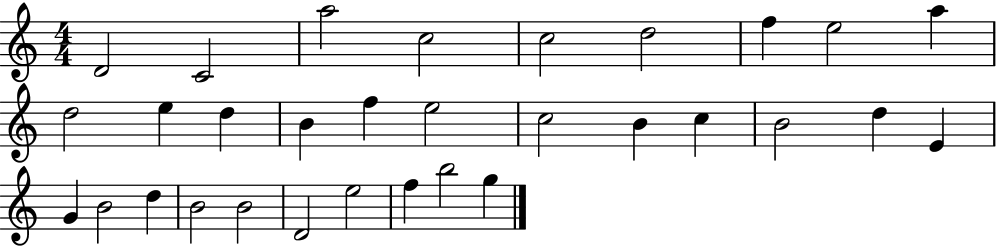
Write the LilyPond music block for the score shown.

{
  \clef treble
  \numericTimeSignature
  \time 4/4
  \key c \major
  d'2 c'2 | a''2 c''2 | c''2 d''2 | f''4 e''2 a''4 | \break d''2 e''4 d''4 | b'4 f''4 e''2 | c''2 b'4 c''4 | b'2 d''4 e'4 | \break g'4 b'2 d''4 | b'2 b'2 | d'2 e''2 | f''4 b''2 g''4 | \break \bar "|."
}